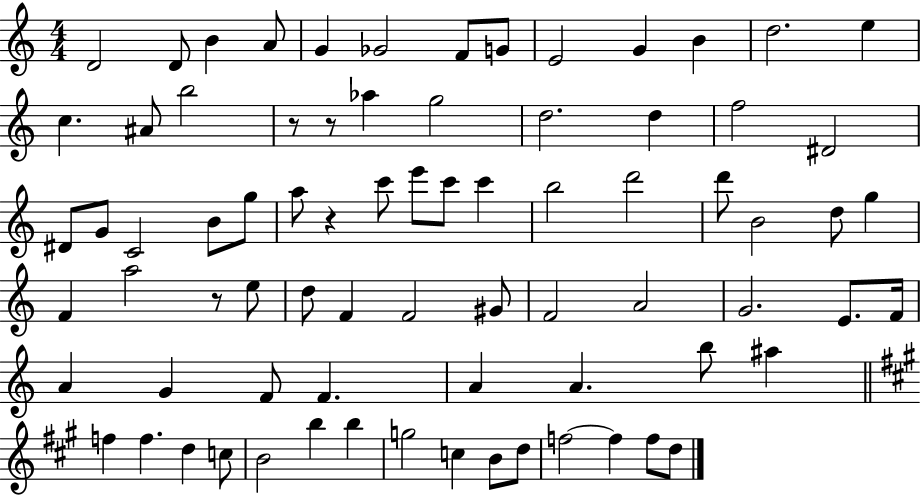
D4/h D4/e B4/q A4/e G4/q Gb4/h F4/e G4/e E4/h G4/q B4/q D5/h. E5/q C5/q. A#4/e B5/h R/e R/e Ab5/q G5/h D5/h. D5/q F5/h D#4/h D#4/e G4/e C4/h B4/e G5/e A5/e R/q C6/e E6/e C6/e C6/q B5/h D6/h D6/e B4/h D5/e G5/q F4/q A5/h R/e E5/e D5/e F4/q F4/h G#4/e F4/h A4/h G4/h. E4/e. F4/s A4/q G4/q F4/e F4/q. A4/q A4/q. B5/e A#5/q F5/q F5/q. D5/q C5/e B4/h B5/q B5/q G5/h C5/q B4/e D5/e F5/h F5/q F5/e D5/e